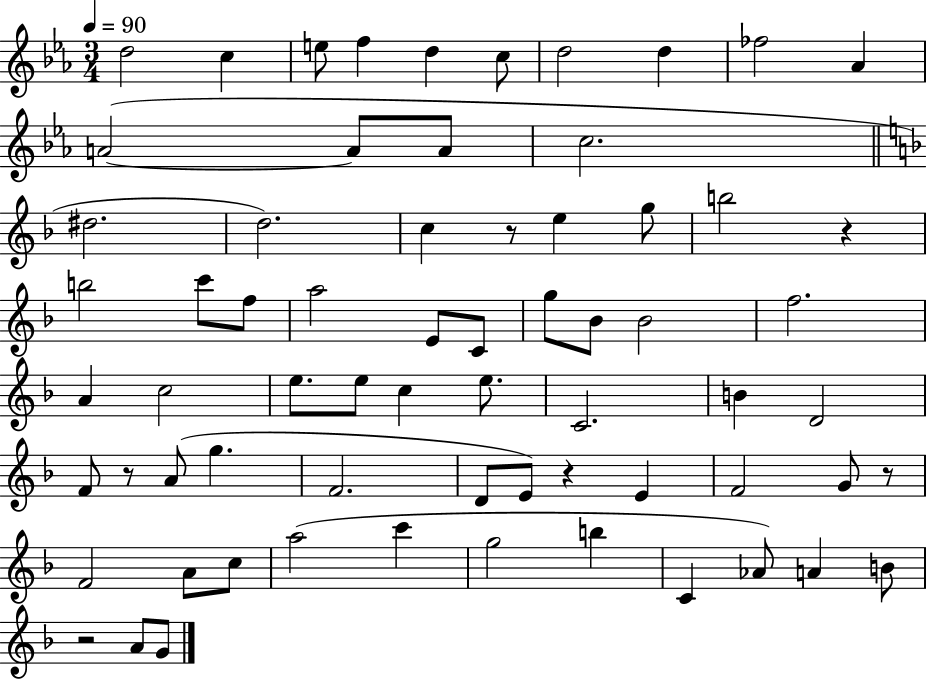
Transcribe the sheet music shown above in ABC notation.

X:1
T:
M:3/4
L:1/8
Q:1/4=90
K:Eb
d4 c2 | =e f2 d2 c | d4 d2 | _f4 A2 |
(=A4- =A =A | c6 ||
K:Dm
^d6 | d6) | c2 z e2 g | =b4 z2 |
=b4 c' f | a4 E C | g B B4 | f6 |
A2 c4 | e3/2 e c2 e3/2 | C6 | =B2 D4 |
F z (A g3 | F6 | D E) z2 E2 | F4 G z |
F4 A c | (a4 c'2 | g4 =b2 | C2 _A) =A2 =B |
z4 A G |]